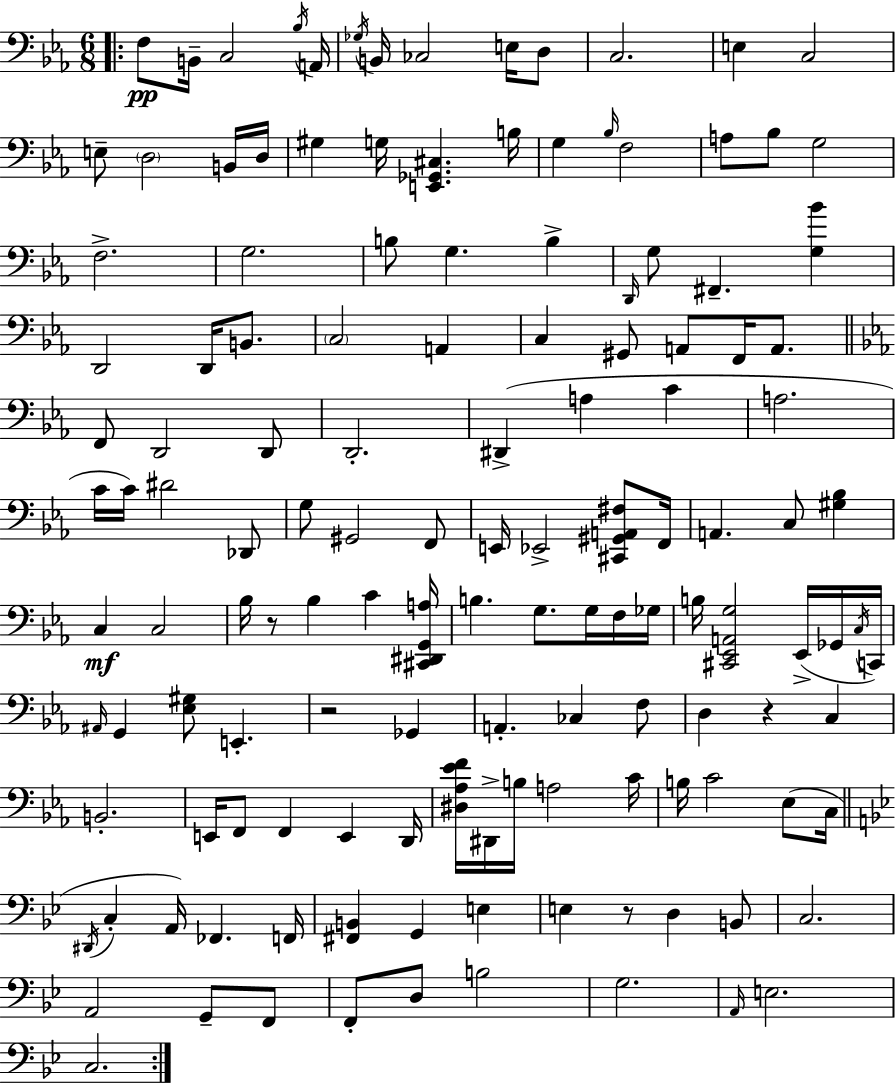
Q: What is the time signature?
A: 6/8